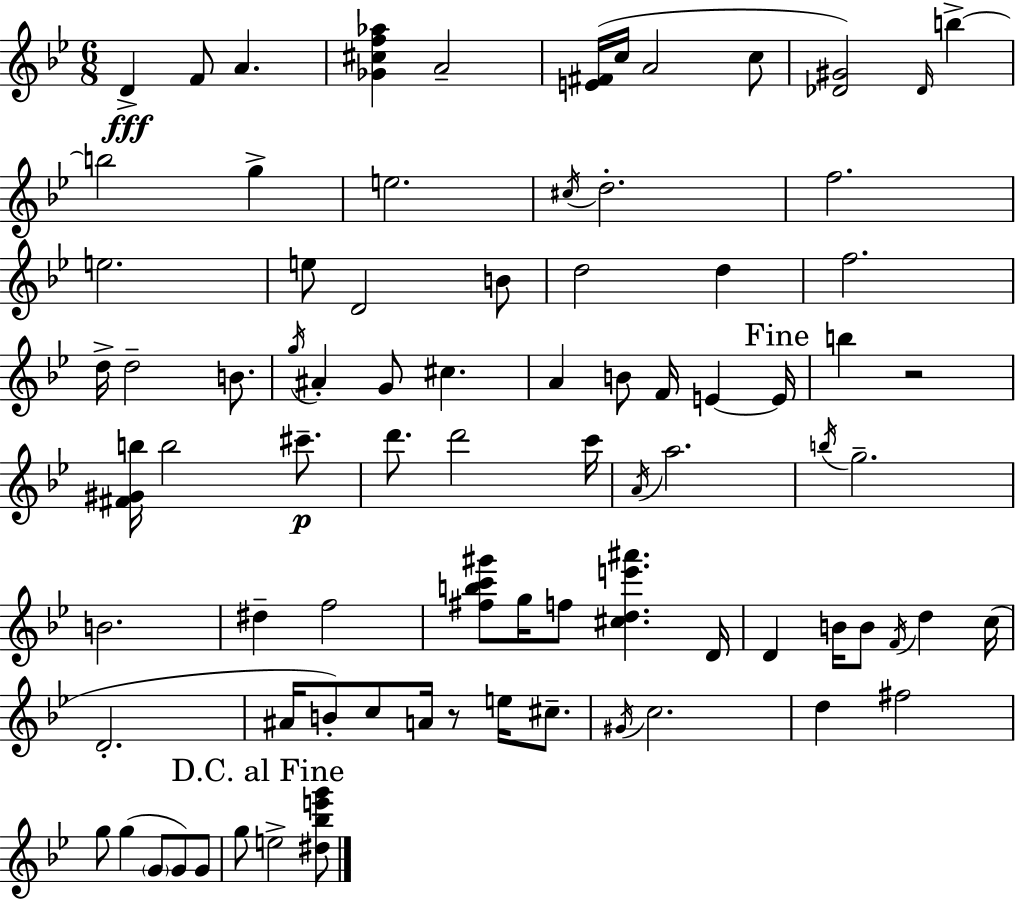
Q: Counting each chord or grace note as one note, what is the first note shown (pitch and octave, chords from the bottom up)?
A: D4